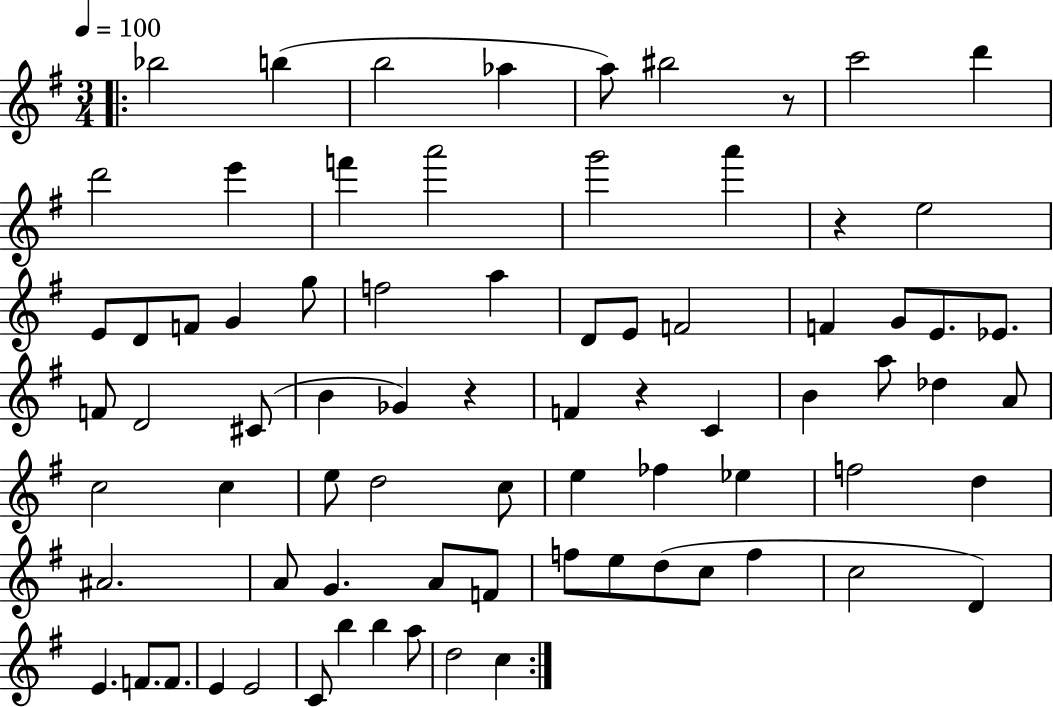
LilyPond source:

{
  \clef treble
  \numericTimeSignature
  \time 3/4
  \key g \major
  \tempo 4 = 100
  \repeat volta 2 { \bar ".|:" bes''2 b''4( | b''2 aes''4 | a''8) bis''2 r8 | c'''2 d'''4 | \break d'''2 e'''4 | f'''4 a'''2 | g'''2 a'''4 | r4 e''2 | \break e'8 d'8 f'8 g'4 g''8 | f''2 a''4 | d'8 e'8 f'2 | f'4 g'8 e'8. ees'8. | \break f'8 d'2 cis'8( | b'4 ges'4) r4 | f'4 r4 c'4 | b'4 a''8 des''4 a'8 | \break c''2 c''4 | e''8 d''2 c''8 | e''4 fes''4 ees''4 | f''2 d''4 | \break ais'2. | a'8 g'4. a'8 f'8 | f''8 e''8 d''8( c''8 f''4 | c''2 d'4) | \break e'4. f'8. f'8. | e'4 e'2 | c'8 b''4 b''4 a''8 | d''2 c''4 | \break }
}